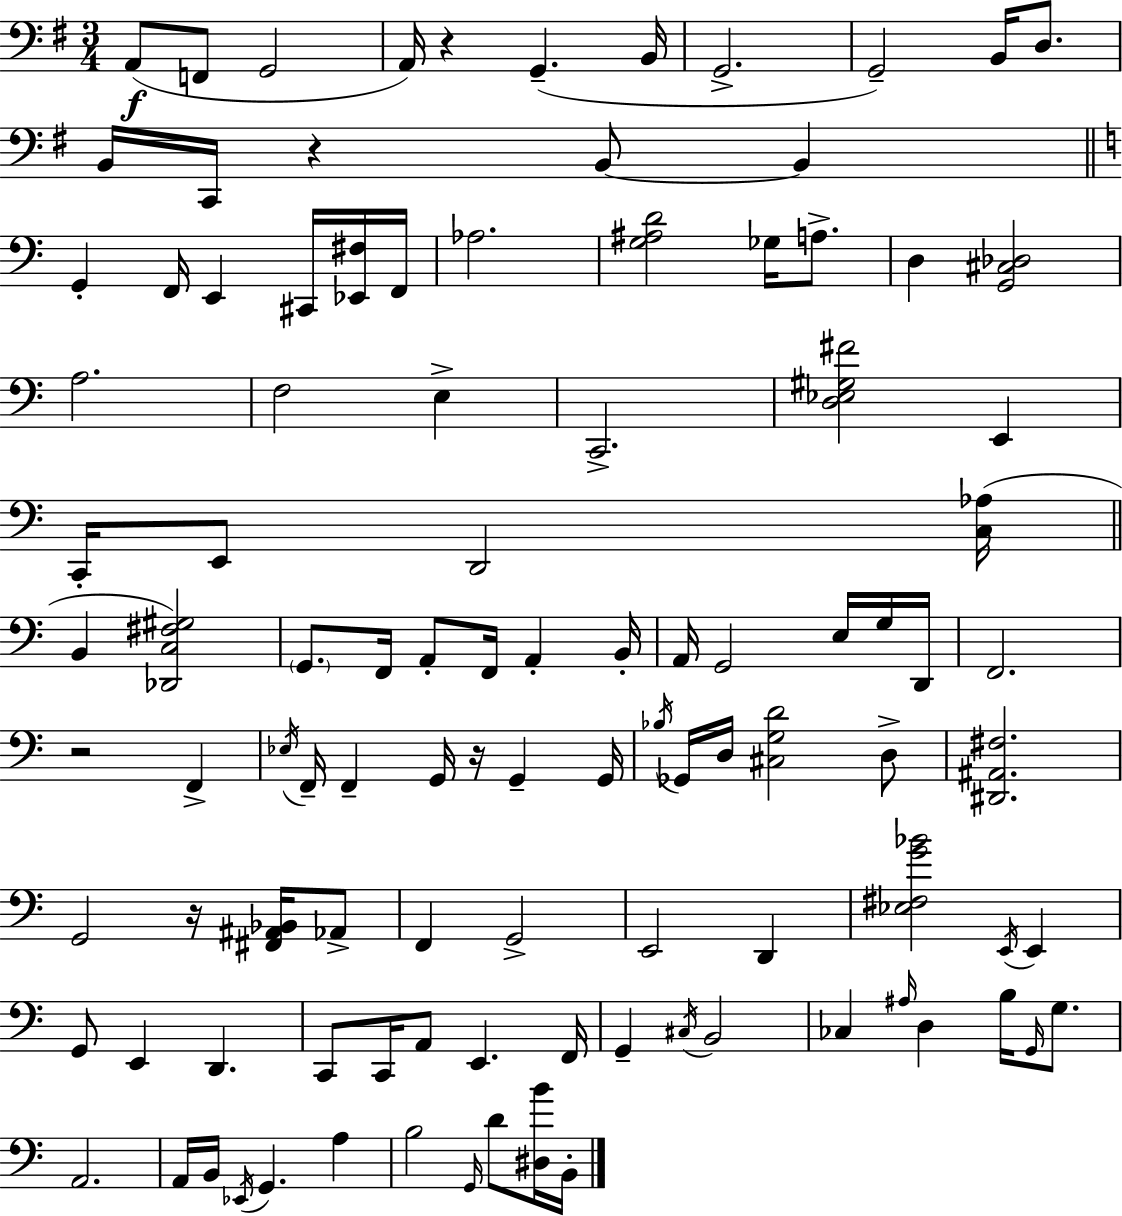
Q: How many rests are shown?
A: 5